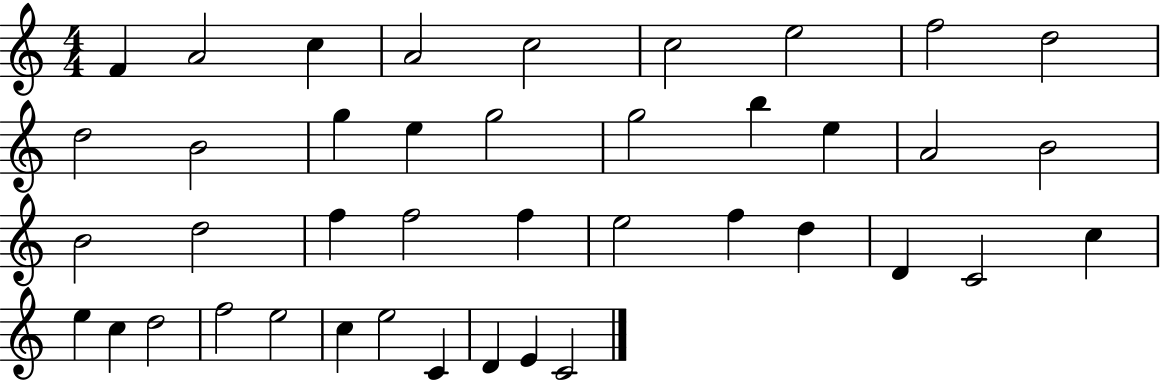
{
  \clef treble
  \numericTimeSignature
  \time 4/4
  \key c \major
  f'4 a'2 c''4 | a'2 c''2 | c''2 e''2 | f''2 d''2 | \break d''2 b'2 | g''4 e''4 g''2 | g''2 b''4 e''4 | a'2 b'2 | \break b'2 d''2 | f''4 f''2 f''4 | e''2 f''4 d''4 | d'4 c'2 c''4 | \break e''4 c''4 d''2 | f''2 e''2 | c''4 e''2 c'4 | d'4 e'4 c'2 | \break \bar "|."
}